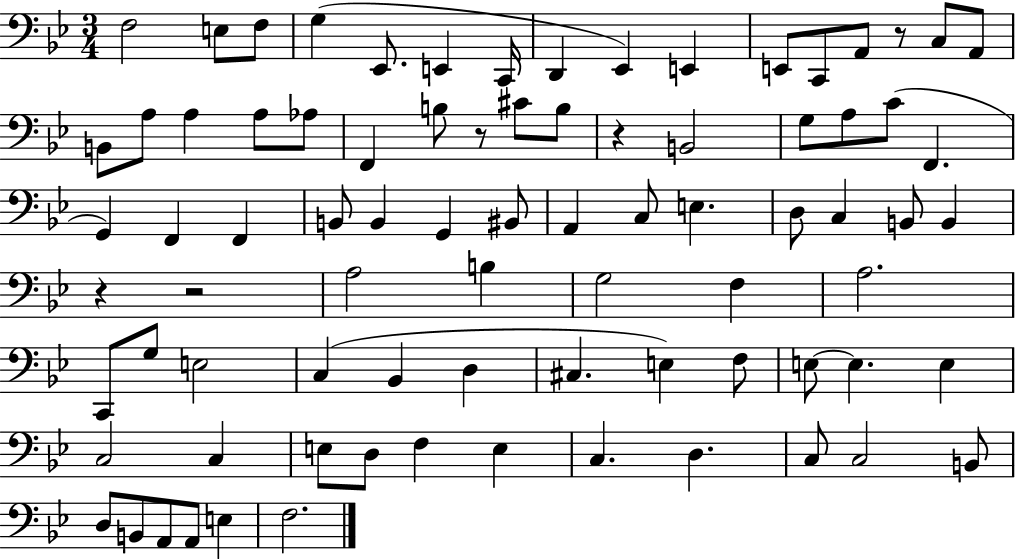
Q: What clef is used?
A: bass